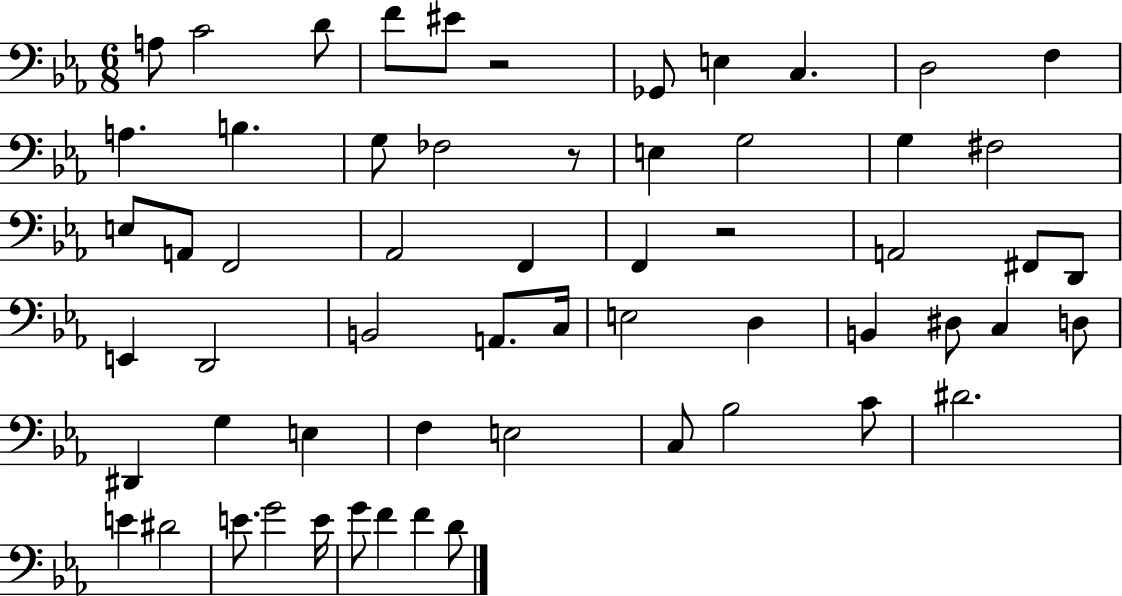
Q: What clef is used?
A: bass